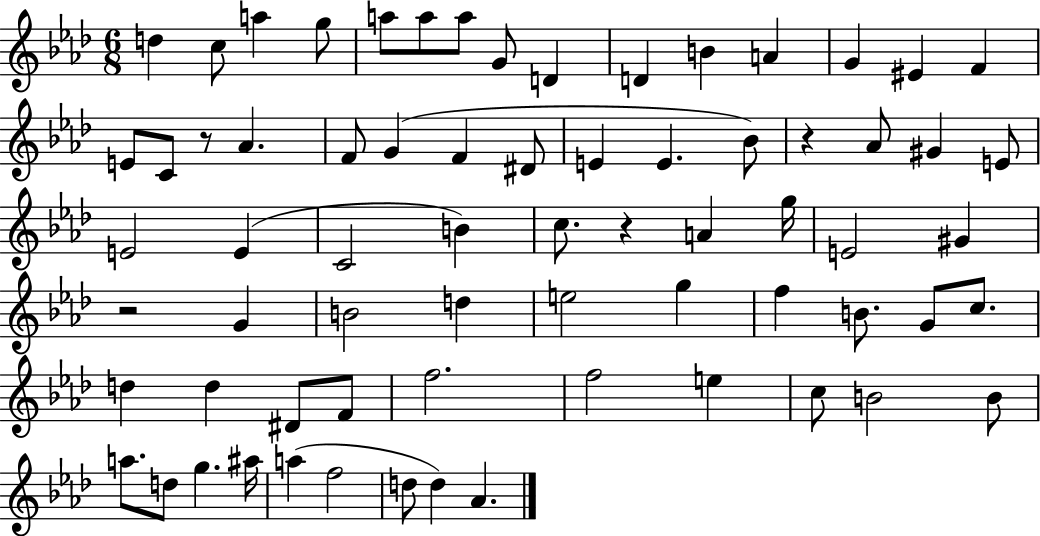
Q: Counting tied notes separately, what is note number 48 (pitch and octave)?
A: D5